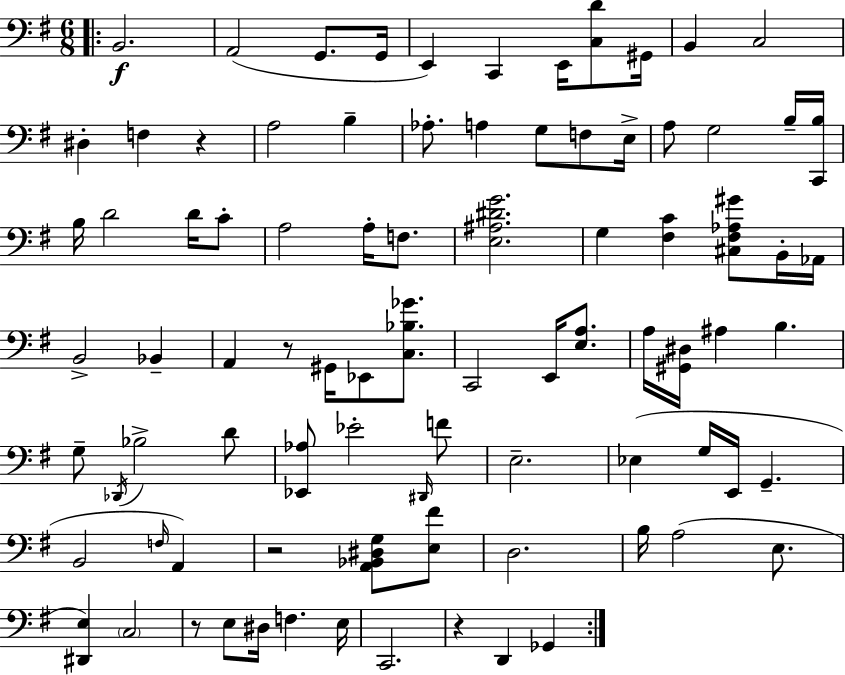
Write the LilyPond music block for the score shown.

{
  \clef bass
  \numericTimeSignature
  \time 6/8
  \key g \major
  \repeat volta 2 { \bar ".|:" b,2.\f | a,2( g,8. g,16 | e,4) c,4 e,16 <c d'>8 gis,16 | b,4 c2 | \break dis4-. f4 r4 | a2 b4-- | aes8.-. a4 g8 f8 e16-> | a8 g2 b16-- <c, b>16 | \break b16 d'2 d'16 c'8-. | a2 a16-. f8. | <e ais dis' g'>2. | g4 <fis c'>4 <cis fis aes gis'>8 b,16-. aes,16 | \break b,2-> bes,4-- | a,4 r8 gis,16 ees,8 <c bes ges'>8. | c,2 e,16 <e a>8. | a16 <gis, dis>16 ais4 b4. | \break g8-- \acciaccatura { des,16 } bes2-> d'8 | <ees, aes>8 ees'2-. \grace { dis,16 } f'8 | e2.-- | ees4( g16 e,16 g,4.-- | \break b,2 \grace { f16 }) a,4 | r2 <a, bes, dis g>8 <e fis'>8 | d2. | b16 a2( e8. | \break <dis, e>4) \parenthesize c2 | r8 e8 dis16 f4. e16 | c,2. | r4 d,4 ges,4 | \break }
}